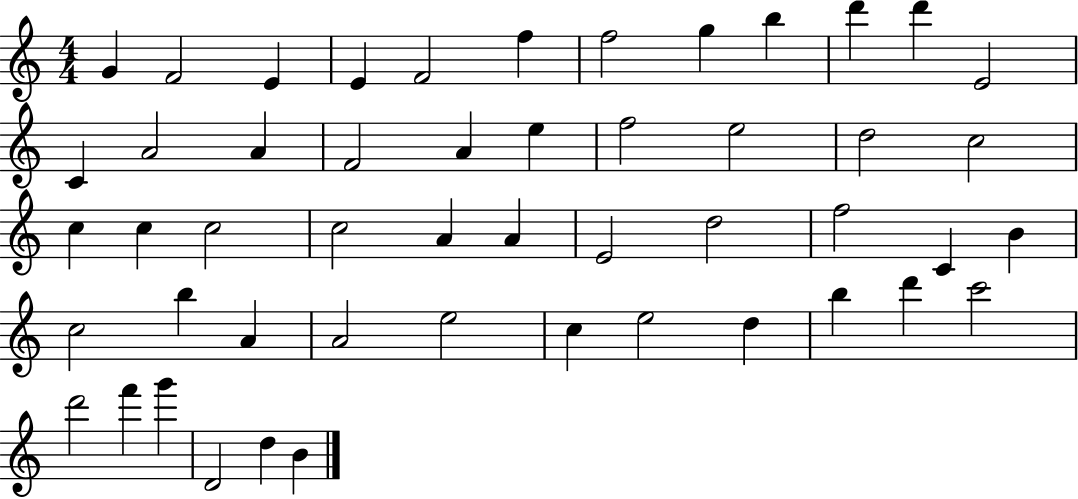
G4/q F4/h E4/q E4/q F4/h F5/q F5/h G5/q B5/q D6/q D6/q E4/h C4/q A4/h A4/q F4/h A4/q E5/q F5/h E5/h D5/h C5/h C5/q C5/q C5/h C5/h A4/q A4/q E4/h D5/h F5/h C4/q B4/q C5/h B5/q A4/q A4/h E5/h C5/q E5/h D5/q B5/q D6/q C6/h D6/h F6/q G6/q D4/h D5/q B4/q